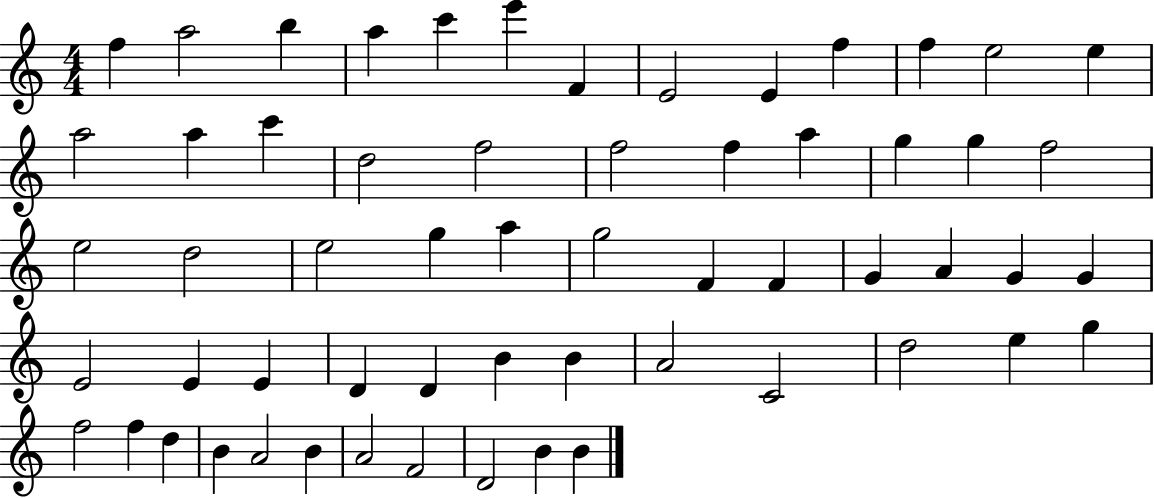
F5/q A5/h B5/q A5/q C6/q E6/q F4/q E4/h E4/q F5/q F5/q E5/h E5/q A5/h A5/q C6/q D5/h F5/h F5/h F5/q A5/q G5/q G5/q F5/h E5/h D5/h E5/h G5/q A5/q G5/h F4/q F4/q G4/q A4/q G4/q G4/q E4/h E4/q E4/q D4/q D4/q B4/q B4/q A4/h C4/h D5/h E5/q G5/q F5/h F5/q D5/q B4/q A4/h B4/q A4/h F4/h D4/h B4/q B4/q